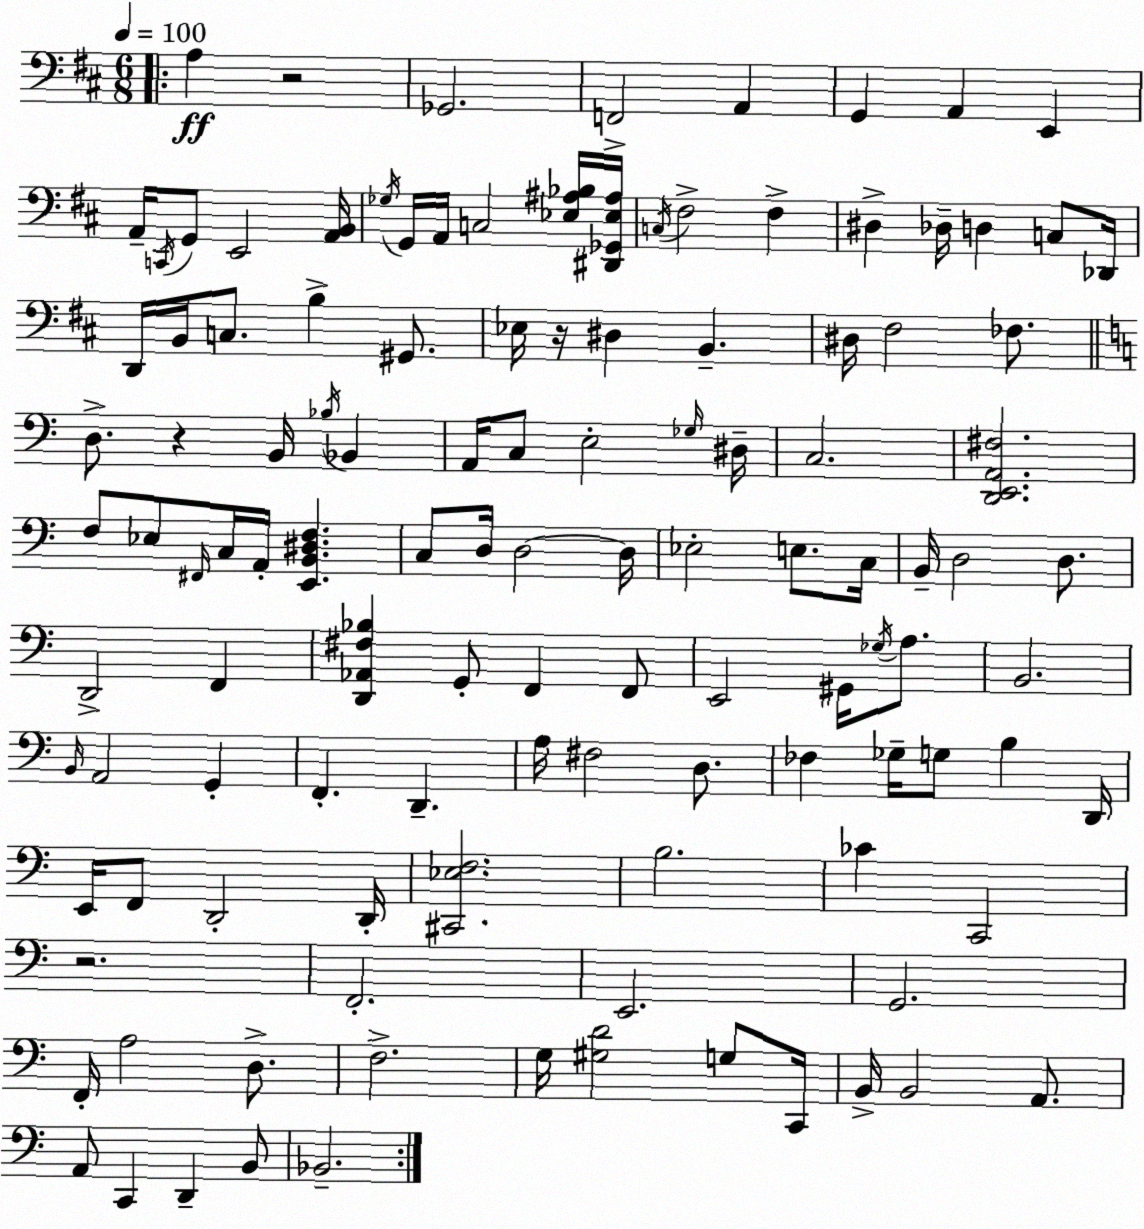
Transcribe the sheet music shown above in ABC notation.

X:1
T:
M:6/8
L:1/8
Q:1/4=100
K:D clef=bass
|: !ff!A,2 z4 | _G,,6 | !accent!=F,,4 A,,2 | G,,2 A,,2 E,,2 |
!tenuto!A,,/2 {/=C,,/2} G,, E,,4 [A,,B,,]/2 | {/_G,/2} =G,,/2 A,,/2 =C,4 [_E,^A,_B,]/2 [^D,,_G,,_E,^A,]/2 | {/=C,/2} !accent!F,4 !accent!F,2 | !accent!^D,2 !tenuto!_D,/2 =D,2 =C, _D,,/2 |
D,,/2 B,,/2 =C,3/2 !accent!B,2 ^G,,3/2 | _E,/2 z/2 ^D,2 !tenuto!B,,3 | ^D,/2 F,4 _F,3/2 ||
K:C clef=bass
!accent!D,3/2 z2 B,,/2 {/_B,/2} _B,,2 | A,,/2 C, .E,4 {_G,/2} !tenuto!^D,/2 | C,6 | [D,,E,,A,,^F,]6 |
F, _E, {^F,,/2} C,/2 .A,,/2 [=E,,B,,^D,=F,]3 | C, D,/2 D,4- D,/2 | ._E,4 =E,3/2 C,/2 | !tenuto!B,,/2 D,4 D,3/2 |
!accent!D,,4 F,,2 | [D,,_A,,^F,_B,]2 .G,, =F,,2 =F,, | E,,4 ^G,,/2 {/_G,/2} A,3/2 | B,,6 |
{B,,/2} A,,4 .G,,2 | .F,,3 !tenuto!D,,3 | A,/2 ^F,4 D,3/2 | _F,2 !tenuto!_G,/2 =G, B,2 D,,/2 |
E,,/2 F,, .D,,4 .D,,/2 | [^C,,_E,F,]6 | B,6 | _C2 =C,,4 |
z6 | .F,,6 | E,,6 | G,,6 |
.F,,/2 A,4 !accent!D,3/2 | !accent!F,6 | G,/2 [^G,D]4 =G, C,,/2 | !accent!B,,/2 B,,4 A,,3/2 |
A,, C,,2 !tenuto!D,,2 B,, | !tenuto!_B,,6 :|